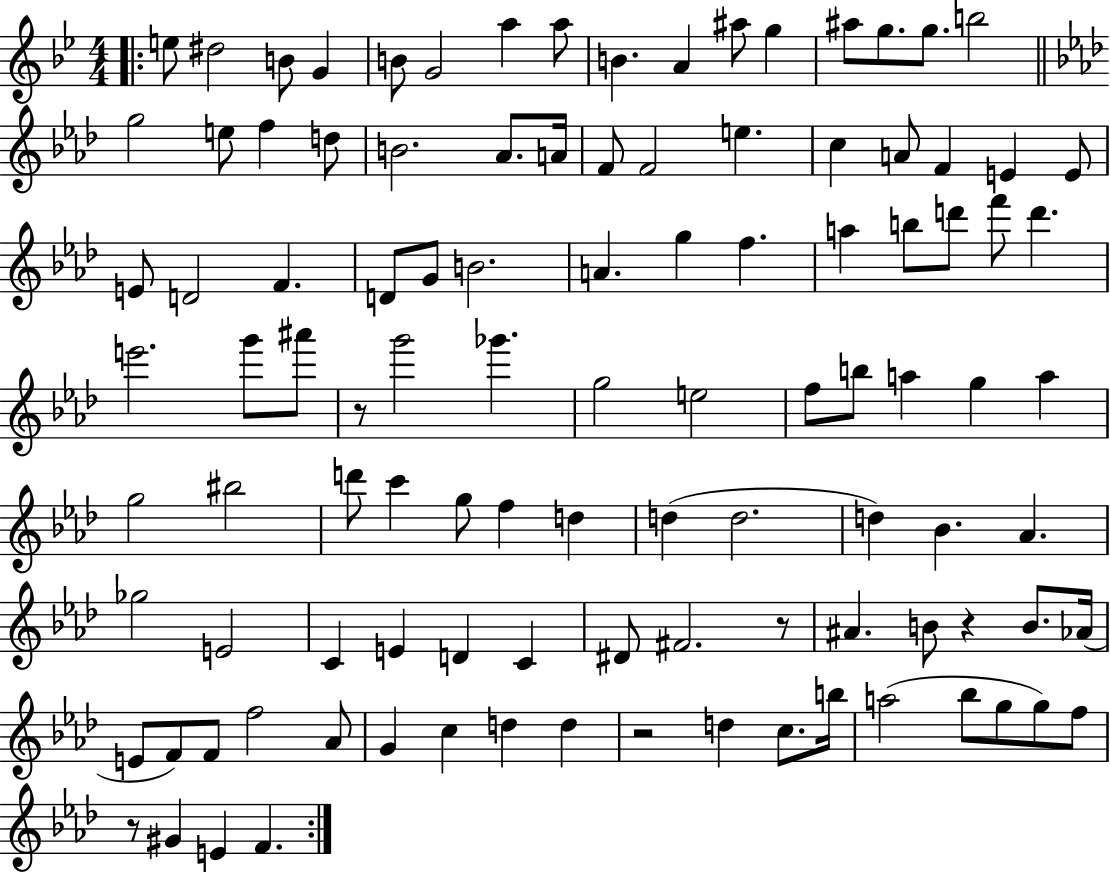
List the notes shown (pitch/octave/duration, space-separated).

E5/e D#5/h B4/e G4/q B4/e G4/h A5/q A5/e B4/q. A4/q A#5/e G5/q A#5/e G5/e. G5/e. B5/h G5/h E5/e F5/q D5/e B4/h. Ab4/e. A4/s F4/e F4/h E5/q. C5/q A4/e F4/q E4/q E4/e E4/e D4/h F4/q. D4/e G4/e B4/h. A4/q. G5/q F5/q. A5/q B5/e D6/e F6/e D6/q. E6/h. G6/e A#6/e R/e G6/h Gb6/q. G5/h E5/h F5/e B5/e A5/q G5/q A5/q G5/h B#5/h D6/e C6/q G5/e F5/q D5/q D5/q D5/h. D5/q Bb4/q. Ab4/q. Gb5/h E4/h C4/q E4/q D4/q C4/q D#4/e F#4/h. R/e A#4/q. B4/e R/q B4/e. Ab4/s E4/e F4/e F4/e F5/h Ab4/e G4/q C5/q D5/q D5/q R/h D5/q C5/e. B5/s A5/h Bb5/e G5/e G5/e F5/e R/e G#4/q E4/q F4/q.